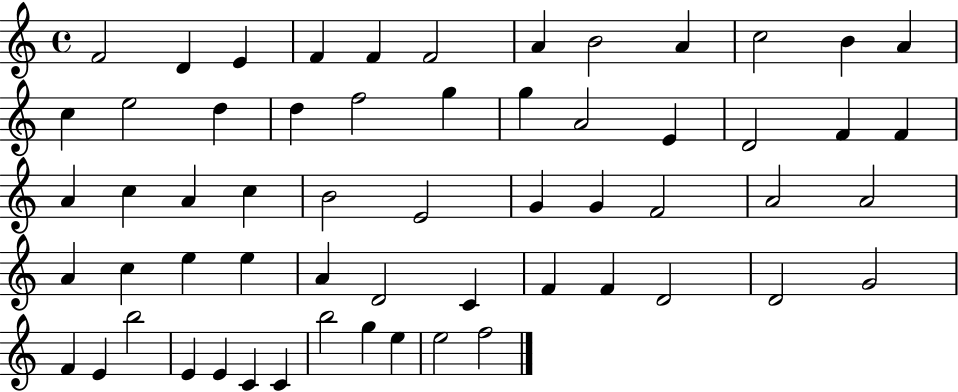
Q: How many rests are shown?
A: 0